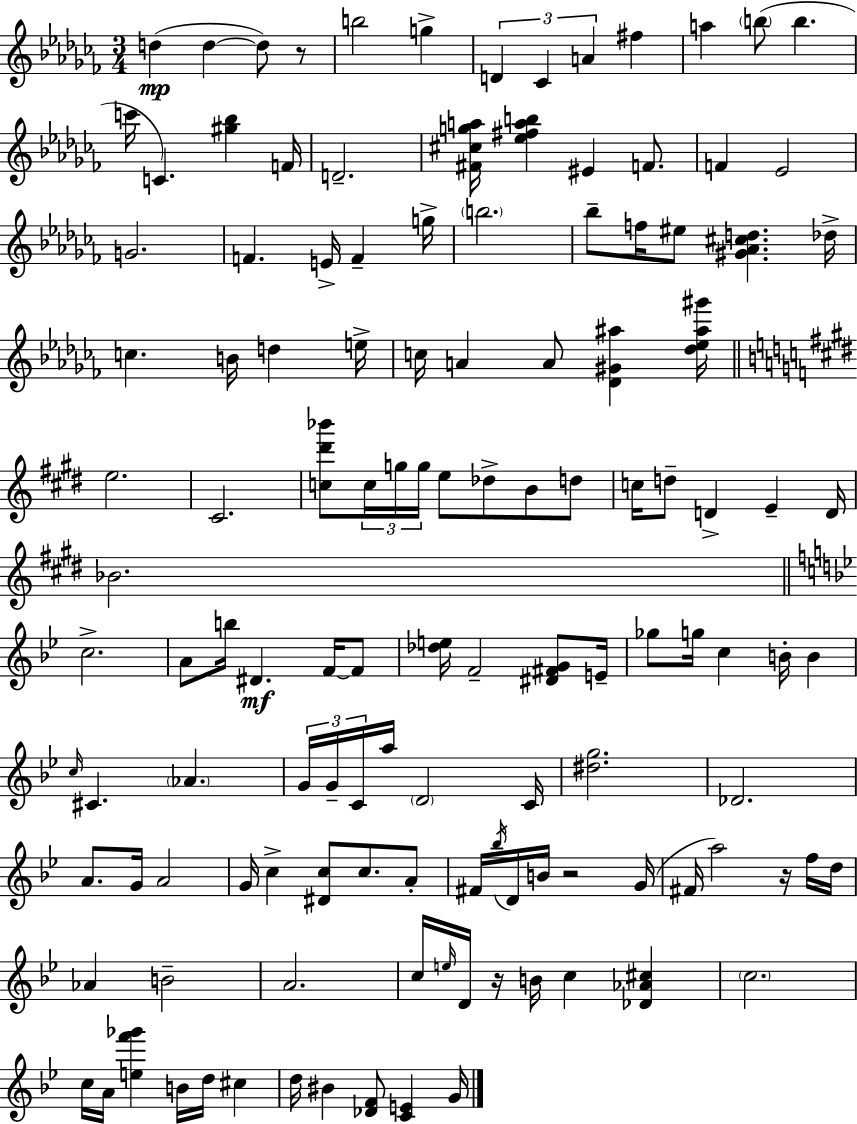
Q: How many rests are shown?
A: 4